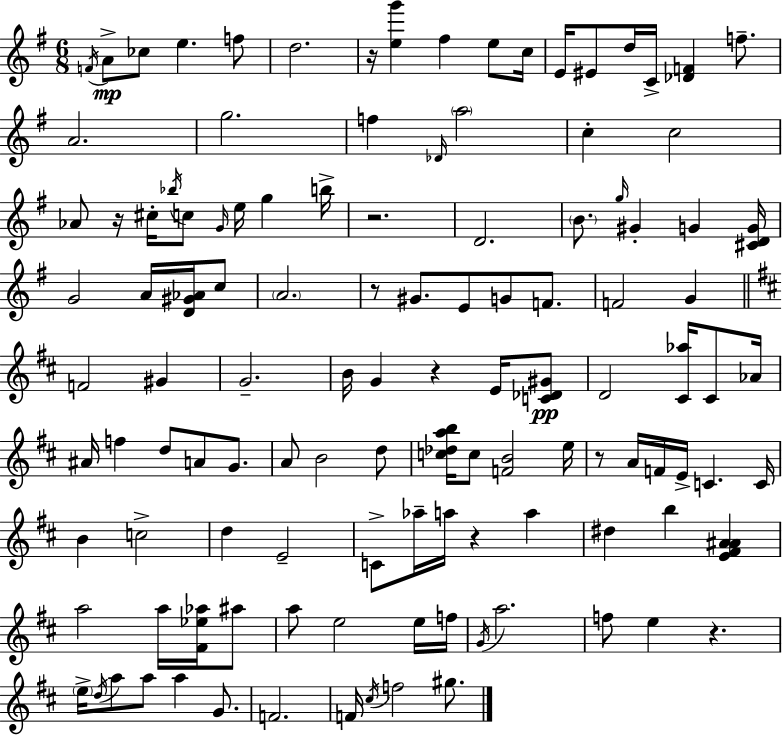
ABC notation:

X:1
T:
M:6/8
L:1/8
K:G
{/=F/2} !mp!!accent!A _c e3 =f | d6 | z/2 [eg']2 f2 e c/2 | E/2 ^E d/2 !accent!C/2 [_D=F]2 !tenuto!=f3/2 |
A6 | g6 | =f2 {_D/2} a4 | .c2 c4 |
_A z/2 .^c/2 {/_b/2} =c {G/2} e/2 g2 !accent!=b/2 | z6 | D6 | B3/2 {g/2} .^G2 =G2 [^CD=G]/2 |
G4 A/2 [D^G_A]/2 c | A6 | z ^G3/2 E =G =F3/2 | =F4 G2 ||
K:Bm
=F4 ^G2 | !tenuto!G6 | B/2 G2 z2 E/2 !pp![=C_D^G] | D4 [C_a]/2 C _A/2 |
^A/2 =f2 d =A G3/2 | A B4 d | [=c_dab]/2 =c [=FB]4 e/2 | z A/2 =F/2 !accent!E/2 =C3 =C/2 |
B2 !accent!=c4 | d2 !tenuto!E4 | !accent!=C !tenuto!_a/2 =a/2 z2 =a2 | ^d2 b2 [EFA^A]2 |
a4 a/2 [F_e_a]/2 ^a | a e4 e/2 =f/2 | {/G/2} a6 | =f e2 z3 |
!accent!e/2 {/d/2} a a a2 G3/2 | =F6 | =F/2 {/c/2} =f4 ^g3/2 |]